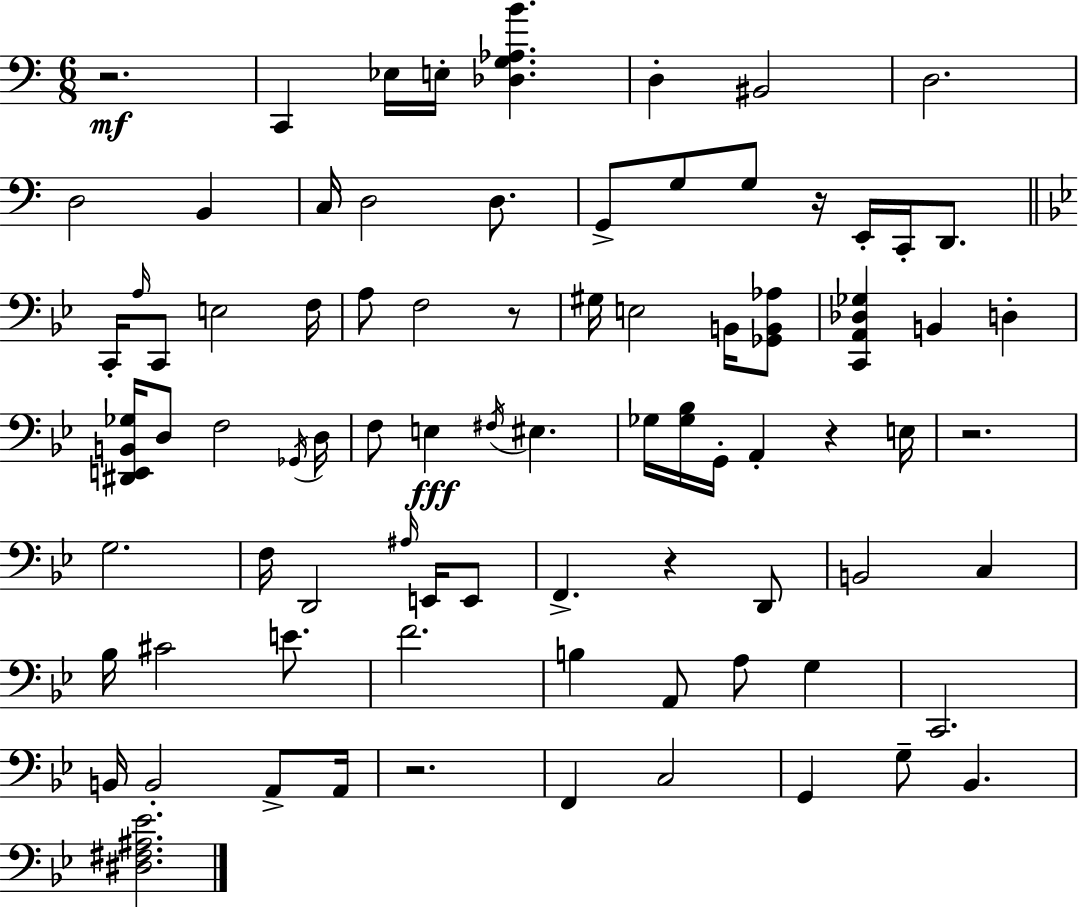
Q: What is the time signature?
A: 6/8